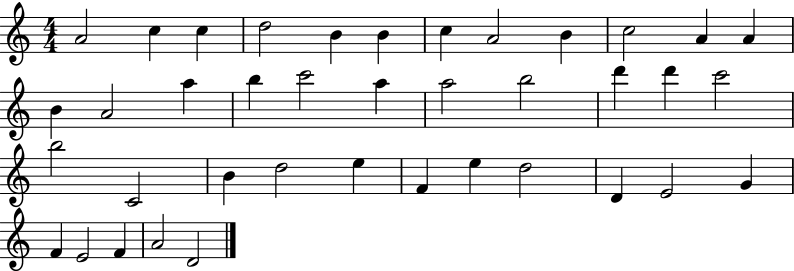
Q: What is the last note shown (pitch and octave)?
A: D4